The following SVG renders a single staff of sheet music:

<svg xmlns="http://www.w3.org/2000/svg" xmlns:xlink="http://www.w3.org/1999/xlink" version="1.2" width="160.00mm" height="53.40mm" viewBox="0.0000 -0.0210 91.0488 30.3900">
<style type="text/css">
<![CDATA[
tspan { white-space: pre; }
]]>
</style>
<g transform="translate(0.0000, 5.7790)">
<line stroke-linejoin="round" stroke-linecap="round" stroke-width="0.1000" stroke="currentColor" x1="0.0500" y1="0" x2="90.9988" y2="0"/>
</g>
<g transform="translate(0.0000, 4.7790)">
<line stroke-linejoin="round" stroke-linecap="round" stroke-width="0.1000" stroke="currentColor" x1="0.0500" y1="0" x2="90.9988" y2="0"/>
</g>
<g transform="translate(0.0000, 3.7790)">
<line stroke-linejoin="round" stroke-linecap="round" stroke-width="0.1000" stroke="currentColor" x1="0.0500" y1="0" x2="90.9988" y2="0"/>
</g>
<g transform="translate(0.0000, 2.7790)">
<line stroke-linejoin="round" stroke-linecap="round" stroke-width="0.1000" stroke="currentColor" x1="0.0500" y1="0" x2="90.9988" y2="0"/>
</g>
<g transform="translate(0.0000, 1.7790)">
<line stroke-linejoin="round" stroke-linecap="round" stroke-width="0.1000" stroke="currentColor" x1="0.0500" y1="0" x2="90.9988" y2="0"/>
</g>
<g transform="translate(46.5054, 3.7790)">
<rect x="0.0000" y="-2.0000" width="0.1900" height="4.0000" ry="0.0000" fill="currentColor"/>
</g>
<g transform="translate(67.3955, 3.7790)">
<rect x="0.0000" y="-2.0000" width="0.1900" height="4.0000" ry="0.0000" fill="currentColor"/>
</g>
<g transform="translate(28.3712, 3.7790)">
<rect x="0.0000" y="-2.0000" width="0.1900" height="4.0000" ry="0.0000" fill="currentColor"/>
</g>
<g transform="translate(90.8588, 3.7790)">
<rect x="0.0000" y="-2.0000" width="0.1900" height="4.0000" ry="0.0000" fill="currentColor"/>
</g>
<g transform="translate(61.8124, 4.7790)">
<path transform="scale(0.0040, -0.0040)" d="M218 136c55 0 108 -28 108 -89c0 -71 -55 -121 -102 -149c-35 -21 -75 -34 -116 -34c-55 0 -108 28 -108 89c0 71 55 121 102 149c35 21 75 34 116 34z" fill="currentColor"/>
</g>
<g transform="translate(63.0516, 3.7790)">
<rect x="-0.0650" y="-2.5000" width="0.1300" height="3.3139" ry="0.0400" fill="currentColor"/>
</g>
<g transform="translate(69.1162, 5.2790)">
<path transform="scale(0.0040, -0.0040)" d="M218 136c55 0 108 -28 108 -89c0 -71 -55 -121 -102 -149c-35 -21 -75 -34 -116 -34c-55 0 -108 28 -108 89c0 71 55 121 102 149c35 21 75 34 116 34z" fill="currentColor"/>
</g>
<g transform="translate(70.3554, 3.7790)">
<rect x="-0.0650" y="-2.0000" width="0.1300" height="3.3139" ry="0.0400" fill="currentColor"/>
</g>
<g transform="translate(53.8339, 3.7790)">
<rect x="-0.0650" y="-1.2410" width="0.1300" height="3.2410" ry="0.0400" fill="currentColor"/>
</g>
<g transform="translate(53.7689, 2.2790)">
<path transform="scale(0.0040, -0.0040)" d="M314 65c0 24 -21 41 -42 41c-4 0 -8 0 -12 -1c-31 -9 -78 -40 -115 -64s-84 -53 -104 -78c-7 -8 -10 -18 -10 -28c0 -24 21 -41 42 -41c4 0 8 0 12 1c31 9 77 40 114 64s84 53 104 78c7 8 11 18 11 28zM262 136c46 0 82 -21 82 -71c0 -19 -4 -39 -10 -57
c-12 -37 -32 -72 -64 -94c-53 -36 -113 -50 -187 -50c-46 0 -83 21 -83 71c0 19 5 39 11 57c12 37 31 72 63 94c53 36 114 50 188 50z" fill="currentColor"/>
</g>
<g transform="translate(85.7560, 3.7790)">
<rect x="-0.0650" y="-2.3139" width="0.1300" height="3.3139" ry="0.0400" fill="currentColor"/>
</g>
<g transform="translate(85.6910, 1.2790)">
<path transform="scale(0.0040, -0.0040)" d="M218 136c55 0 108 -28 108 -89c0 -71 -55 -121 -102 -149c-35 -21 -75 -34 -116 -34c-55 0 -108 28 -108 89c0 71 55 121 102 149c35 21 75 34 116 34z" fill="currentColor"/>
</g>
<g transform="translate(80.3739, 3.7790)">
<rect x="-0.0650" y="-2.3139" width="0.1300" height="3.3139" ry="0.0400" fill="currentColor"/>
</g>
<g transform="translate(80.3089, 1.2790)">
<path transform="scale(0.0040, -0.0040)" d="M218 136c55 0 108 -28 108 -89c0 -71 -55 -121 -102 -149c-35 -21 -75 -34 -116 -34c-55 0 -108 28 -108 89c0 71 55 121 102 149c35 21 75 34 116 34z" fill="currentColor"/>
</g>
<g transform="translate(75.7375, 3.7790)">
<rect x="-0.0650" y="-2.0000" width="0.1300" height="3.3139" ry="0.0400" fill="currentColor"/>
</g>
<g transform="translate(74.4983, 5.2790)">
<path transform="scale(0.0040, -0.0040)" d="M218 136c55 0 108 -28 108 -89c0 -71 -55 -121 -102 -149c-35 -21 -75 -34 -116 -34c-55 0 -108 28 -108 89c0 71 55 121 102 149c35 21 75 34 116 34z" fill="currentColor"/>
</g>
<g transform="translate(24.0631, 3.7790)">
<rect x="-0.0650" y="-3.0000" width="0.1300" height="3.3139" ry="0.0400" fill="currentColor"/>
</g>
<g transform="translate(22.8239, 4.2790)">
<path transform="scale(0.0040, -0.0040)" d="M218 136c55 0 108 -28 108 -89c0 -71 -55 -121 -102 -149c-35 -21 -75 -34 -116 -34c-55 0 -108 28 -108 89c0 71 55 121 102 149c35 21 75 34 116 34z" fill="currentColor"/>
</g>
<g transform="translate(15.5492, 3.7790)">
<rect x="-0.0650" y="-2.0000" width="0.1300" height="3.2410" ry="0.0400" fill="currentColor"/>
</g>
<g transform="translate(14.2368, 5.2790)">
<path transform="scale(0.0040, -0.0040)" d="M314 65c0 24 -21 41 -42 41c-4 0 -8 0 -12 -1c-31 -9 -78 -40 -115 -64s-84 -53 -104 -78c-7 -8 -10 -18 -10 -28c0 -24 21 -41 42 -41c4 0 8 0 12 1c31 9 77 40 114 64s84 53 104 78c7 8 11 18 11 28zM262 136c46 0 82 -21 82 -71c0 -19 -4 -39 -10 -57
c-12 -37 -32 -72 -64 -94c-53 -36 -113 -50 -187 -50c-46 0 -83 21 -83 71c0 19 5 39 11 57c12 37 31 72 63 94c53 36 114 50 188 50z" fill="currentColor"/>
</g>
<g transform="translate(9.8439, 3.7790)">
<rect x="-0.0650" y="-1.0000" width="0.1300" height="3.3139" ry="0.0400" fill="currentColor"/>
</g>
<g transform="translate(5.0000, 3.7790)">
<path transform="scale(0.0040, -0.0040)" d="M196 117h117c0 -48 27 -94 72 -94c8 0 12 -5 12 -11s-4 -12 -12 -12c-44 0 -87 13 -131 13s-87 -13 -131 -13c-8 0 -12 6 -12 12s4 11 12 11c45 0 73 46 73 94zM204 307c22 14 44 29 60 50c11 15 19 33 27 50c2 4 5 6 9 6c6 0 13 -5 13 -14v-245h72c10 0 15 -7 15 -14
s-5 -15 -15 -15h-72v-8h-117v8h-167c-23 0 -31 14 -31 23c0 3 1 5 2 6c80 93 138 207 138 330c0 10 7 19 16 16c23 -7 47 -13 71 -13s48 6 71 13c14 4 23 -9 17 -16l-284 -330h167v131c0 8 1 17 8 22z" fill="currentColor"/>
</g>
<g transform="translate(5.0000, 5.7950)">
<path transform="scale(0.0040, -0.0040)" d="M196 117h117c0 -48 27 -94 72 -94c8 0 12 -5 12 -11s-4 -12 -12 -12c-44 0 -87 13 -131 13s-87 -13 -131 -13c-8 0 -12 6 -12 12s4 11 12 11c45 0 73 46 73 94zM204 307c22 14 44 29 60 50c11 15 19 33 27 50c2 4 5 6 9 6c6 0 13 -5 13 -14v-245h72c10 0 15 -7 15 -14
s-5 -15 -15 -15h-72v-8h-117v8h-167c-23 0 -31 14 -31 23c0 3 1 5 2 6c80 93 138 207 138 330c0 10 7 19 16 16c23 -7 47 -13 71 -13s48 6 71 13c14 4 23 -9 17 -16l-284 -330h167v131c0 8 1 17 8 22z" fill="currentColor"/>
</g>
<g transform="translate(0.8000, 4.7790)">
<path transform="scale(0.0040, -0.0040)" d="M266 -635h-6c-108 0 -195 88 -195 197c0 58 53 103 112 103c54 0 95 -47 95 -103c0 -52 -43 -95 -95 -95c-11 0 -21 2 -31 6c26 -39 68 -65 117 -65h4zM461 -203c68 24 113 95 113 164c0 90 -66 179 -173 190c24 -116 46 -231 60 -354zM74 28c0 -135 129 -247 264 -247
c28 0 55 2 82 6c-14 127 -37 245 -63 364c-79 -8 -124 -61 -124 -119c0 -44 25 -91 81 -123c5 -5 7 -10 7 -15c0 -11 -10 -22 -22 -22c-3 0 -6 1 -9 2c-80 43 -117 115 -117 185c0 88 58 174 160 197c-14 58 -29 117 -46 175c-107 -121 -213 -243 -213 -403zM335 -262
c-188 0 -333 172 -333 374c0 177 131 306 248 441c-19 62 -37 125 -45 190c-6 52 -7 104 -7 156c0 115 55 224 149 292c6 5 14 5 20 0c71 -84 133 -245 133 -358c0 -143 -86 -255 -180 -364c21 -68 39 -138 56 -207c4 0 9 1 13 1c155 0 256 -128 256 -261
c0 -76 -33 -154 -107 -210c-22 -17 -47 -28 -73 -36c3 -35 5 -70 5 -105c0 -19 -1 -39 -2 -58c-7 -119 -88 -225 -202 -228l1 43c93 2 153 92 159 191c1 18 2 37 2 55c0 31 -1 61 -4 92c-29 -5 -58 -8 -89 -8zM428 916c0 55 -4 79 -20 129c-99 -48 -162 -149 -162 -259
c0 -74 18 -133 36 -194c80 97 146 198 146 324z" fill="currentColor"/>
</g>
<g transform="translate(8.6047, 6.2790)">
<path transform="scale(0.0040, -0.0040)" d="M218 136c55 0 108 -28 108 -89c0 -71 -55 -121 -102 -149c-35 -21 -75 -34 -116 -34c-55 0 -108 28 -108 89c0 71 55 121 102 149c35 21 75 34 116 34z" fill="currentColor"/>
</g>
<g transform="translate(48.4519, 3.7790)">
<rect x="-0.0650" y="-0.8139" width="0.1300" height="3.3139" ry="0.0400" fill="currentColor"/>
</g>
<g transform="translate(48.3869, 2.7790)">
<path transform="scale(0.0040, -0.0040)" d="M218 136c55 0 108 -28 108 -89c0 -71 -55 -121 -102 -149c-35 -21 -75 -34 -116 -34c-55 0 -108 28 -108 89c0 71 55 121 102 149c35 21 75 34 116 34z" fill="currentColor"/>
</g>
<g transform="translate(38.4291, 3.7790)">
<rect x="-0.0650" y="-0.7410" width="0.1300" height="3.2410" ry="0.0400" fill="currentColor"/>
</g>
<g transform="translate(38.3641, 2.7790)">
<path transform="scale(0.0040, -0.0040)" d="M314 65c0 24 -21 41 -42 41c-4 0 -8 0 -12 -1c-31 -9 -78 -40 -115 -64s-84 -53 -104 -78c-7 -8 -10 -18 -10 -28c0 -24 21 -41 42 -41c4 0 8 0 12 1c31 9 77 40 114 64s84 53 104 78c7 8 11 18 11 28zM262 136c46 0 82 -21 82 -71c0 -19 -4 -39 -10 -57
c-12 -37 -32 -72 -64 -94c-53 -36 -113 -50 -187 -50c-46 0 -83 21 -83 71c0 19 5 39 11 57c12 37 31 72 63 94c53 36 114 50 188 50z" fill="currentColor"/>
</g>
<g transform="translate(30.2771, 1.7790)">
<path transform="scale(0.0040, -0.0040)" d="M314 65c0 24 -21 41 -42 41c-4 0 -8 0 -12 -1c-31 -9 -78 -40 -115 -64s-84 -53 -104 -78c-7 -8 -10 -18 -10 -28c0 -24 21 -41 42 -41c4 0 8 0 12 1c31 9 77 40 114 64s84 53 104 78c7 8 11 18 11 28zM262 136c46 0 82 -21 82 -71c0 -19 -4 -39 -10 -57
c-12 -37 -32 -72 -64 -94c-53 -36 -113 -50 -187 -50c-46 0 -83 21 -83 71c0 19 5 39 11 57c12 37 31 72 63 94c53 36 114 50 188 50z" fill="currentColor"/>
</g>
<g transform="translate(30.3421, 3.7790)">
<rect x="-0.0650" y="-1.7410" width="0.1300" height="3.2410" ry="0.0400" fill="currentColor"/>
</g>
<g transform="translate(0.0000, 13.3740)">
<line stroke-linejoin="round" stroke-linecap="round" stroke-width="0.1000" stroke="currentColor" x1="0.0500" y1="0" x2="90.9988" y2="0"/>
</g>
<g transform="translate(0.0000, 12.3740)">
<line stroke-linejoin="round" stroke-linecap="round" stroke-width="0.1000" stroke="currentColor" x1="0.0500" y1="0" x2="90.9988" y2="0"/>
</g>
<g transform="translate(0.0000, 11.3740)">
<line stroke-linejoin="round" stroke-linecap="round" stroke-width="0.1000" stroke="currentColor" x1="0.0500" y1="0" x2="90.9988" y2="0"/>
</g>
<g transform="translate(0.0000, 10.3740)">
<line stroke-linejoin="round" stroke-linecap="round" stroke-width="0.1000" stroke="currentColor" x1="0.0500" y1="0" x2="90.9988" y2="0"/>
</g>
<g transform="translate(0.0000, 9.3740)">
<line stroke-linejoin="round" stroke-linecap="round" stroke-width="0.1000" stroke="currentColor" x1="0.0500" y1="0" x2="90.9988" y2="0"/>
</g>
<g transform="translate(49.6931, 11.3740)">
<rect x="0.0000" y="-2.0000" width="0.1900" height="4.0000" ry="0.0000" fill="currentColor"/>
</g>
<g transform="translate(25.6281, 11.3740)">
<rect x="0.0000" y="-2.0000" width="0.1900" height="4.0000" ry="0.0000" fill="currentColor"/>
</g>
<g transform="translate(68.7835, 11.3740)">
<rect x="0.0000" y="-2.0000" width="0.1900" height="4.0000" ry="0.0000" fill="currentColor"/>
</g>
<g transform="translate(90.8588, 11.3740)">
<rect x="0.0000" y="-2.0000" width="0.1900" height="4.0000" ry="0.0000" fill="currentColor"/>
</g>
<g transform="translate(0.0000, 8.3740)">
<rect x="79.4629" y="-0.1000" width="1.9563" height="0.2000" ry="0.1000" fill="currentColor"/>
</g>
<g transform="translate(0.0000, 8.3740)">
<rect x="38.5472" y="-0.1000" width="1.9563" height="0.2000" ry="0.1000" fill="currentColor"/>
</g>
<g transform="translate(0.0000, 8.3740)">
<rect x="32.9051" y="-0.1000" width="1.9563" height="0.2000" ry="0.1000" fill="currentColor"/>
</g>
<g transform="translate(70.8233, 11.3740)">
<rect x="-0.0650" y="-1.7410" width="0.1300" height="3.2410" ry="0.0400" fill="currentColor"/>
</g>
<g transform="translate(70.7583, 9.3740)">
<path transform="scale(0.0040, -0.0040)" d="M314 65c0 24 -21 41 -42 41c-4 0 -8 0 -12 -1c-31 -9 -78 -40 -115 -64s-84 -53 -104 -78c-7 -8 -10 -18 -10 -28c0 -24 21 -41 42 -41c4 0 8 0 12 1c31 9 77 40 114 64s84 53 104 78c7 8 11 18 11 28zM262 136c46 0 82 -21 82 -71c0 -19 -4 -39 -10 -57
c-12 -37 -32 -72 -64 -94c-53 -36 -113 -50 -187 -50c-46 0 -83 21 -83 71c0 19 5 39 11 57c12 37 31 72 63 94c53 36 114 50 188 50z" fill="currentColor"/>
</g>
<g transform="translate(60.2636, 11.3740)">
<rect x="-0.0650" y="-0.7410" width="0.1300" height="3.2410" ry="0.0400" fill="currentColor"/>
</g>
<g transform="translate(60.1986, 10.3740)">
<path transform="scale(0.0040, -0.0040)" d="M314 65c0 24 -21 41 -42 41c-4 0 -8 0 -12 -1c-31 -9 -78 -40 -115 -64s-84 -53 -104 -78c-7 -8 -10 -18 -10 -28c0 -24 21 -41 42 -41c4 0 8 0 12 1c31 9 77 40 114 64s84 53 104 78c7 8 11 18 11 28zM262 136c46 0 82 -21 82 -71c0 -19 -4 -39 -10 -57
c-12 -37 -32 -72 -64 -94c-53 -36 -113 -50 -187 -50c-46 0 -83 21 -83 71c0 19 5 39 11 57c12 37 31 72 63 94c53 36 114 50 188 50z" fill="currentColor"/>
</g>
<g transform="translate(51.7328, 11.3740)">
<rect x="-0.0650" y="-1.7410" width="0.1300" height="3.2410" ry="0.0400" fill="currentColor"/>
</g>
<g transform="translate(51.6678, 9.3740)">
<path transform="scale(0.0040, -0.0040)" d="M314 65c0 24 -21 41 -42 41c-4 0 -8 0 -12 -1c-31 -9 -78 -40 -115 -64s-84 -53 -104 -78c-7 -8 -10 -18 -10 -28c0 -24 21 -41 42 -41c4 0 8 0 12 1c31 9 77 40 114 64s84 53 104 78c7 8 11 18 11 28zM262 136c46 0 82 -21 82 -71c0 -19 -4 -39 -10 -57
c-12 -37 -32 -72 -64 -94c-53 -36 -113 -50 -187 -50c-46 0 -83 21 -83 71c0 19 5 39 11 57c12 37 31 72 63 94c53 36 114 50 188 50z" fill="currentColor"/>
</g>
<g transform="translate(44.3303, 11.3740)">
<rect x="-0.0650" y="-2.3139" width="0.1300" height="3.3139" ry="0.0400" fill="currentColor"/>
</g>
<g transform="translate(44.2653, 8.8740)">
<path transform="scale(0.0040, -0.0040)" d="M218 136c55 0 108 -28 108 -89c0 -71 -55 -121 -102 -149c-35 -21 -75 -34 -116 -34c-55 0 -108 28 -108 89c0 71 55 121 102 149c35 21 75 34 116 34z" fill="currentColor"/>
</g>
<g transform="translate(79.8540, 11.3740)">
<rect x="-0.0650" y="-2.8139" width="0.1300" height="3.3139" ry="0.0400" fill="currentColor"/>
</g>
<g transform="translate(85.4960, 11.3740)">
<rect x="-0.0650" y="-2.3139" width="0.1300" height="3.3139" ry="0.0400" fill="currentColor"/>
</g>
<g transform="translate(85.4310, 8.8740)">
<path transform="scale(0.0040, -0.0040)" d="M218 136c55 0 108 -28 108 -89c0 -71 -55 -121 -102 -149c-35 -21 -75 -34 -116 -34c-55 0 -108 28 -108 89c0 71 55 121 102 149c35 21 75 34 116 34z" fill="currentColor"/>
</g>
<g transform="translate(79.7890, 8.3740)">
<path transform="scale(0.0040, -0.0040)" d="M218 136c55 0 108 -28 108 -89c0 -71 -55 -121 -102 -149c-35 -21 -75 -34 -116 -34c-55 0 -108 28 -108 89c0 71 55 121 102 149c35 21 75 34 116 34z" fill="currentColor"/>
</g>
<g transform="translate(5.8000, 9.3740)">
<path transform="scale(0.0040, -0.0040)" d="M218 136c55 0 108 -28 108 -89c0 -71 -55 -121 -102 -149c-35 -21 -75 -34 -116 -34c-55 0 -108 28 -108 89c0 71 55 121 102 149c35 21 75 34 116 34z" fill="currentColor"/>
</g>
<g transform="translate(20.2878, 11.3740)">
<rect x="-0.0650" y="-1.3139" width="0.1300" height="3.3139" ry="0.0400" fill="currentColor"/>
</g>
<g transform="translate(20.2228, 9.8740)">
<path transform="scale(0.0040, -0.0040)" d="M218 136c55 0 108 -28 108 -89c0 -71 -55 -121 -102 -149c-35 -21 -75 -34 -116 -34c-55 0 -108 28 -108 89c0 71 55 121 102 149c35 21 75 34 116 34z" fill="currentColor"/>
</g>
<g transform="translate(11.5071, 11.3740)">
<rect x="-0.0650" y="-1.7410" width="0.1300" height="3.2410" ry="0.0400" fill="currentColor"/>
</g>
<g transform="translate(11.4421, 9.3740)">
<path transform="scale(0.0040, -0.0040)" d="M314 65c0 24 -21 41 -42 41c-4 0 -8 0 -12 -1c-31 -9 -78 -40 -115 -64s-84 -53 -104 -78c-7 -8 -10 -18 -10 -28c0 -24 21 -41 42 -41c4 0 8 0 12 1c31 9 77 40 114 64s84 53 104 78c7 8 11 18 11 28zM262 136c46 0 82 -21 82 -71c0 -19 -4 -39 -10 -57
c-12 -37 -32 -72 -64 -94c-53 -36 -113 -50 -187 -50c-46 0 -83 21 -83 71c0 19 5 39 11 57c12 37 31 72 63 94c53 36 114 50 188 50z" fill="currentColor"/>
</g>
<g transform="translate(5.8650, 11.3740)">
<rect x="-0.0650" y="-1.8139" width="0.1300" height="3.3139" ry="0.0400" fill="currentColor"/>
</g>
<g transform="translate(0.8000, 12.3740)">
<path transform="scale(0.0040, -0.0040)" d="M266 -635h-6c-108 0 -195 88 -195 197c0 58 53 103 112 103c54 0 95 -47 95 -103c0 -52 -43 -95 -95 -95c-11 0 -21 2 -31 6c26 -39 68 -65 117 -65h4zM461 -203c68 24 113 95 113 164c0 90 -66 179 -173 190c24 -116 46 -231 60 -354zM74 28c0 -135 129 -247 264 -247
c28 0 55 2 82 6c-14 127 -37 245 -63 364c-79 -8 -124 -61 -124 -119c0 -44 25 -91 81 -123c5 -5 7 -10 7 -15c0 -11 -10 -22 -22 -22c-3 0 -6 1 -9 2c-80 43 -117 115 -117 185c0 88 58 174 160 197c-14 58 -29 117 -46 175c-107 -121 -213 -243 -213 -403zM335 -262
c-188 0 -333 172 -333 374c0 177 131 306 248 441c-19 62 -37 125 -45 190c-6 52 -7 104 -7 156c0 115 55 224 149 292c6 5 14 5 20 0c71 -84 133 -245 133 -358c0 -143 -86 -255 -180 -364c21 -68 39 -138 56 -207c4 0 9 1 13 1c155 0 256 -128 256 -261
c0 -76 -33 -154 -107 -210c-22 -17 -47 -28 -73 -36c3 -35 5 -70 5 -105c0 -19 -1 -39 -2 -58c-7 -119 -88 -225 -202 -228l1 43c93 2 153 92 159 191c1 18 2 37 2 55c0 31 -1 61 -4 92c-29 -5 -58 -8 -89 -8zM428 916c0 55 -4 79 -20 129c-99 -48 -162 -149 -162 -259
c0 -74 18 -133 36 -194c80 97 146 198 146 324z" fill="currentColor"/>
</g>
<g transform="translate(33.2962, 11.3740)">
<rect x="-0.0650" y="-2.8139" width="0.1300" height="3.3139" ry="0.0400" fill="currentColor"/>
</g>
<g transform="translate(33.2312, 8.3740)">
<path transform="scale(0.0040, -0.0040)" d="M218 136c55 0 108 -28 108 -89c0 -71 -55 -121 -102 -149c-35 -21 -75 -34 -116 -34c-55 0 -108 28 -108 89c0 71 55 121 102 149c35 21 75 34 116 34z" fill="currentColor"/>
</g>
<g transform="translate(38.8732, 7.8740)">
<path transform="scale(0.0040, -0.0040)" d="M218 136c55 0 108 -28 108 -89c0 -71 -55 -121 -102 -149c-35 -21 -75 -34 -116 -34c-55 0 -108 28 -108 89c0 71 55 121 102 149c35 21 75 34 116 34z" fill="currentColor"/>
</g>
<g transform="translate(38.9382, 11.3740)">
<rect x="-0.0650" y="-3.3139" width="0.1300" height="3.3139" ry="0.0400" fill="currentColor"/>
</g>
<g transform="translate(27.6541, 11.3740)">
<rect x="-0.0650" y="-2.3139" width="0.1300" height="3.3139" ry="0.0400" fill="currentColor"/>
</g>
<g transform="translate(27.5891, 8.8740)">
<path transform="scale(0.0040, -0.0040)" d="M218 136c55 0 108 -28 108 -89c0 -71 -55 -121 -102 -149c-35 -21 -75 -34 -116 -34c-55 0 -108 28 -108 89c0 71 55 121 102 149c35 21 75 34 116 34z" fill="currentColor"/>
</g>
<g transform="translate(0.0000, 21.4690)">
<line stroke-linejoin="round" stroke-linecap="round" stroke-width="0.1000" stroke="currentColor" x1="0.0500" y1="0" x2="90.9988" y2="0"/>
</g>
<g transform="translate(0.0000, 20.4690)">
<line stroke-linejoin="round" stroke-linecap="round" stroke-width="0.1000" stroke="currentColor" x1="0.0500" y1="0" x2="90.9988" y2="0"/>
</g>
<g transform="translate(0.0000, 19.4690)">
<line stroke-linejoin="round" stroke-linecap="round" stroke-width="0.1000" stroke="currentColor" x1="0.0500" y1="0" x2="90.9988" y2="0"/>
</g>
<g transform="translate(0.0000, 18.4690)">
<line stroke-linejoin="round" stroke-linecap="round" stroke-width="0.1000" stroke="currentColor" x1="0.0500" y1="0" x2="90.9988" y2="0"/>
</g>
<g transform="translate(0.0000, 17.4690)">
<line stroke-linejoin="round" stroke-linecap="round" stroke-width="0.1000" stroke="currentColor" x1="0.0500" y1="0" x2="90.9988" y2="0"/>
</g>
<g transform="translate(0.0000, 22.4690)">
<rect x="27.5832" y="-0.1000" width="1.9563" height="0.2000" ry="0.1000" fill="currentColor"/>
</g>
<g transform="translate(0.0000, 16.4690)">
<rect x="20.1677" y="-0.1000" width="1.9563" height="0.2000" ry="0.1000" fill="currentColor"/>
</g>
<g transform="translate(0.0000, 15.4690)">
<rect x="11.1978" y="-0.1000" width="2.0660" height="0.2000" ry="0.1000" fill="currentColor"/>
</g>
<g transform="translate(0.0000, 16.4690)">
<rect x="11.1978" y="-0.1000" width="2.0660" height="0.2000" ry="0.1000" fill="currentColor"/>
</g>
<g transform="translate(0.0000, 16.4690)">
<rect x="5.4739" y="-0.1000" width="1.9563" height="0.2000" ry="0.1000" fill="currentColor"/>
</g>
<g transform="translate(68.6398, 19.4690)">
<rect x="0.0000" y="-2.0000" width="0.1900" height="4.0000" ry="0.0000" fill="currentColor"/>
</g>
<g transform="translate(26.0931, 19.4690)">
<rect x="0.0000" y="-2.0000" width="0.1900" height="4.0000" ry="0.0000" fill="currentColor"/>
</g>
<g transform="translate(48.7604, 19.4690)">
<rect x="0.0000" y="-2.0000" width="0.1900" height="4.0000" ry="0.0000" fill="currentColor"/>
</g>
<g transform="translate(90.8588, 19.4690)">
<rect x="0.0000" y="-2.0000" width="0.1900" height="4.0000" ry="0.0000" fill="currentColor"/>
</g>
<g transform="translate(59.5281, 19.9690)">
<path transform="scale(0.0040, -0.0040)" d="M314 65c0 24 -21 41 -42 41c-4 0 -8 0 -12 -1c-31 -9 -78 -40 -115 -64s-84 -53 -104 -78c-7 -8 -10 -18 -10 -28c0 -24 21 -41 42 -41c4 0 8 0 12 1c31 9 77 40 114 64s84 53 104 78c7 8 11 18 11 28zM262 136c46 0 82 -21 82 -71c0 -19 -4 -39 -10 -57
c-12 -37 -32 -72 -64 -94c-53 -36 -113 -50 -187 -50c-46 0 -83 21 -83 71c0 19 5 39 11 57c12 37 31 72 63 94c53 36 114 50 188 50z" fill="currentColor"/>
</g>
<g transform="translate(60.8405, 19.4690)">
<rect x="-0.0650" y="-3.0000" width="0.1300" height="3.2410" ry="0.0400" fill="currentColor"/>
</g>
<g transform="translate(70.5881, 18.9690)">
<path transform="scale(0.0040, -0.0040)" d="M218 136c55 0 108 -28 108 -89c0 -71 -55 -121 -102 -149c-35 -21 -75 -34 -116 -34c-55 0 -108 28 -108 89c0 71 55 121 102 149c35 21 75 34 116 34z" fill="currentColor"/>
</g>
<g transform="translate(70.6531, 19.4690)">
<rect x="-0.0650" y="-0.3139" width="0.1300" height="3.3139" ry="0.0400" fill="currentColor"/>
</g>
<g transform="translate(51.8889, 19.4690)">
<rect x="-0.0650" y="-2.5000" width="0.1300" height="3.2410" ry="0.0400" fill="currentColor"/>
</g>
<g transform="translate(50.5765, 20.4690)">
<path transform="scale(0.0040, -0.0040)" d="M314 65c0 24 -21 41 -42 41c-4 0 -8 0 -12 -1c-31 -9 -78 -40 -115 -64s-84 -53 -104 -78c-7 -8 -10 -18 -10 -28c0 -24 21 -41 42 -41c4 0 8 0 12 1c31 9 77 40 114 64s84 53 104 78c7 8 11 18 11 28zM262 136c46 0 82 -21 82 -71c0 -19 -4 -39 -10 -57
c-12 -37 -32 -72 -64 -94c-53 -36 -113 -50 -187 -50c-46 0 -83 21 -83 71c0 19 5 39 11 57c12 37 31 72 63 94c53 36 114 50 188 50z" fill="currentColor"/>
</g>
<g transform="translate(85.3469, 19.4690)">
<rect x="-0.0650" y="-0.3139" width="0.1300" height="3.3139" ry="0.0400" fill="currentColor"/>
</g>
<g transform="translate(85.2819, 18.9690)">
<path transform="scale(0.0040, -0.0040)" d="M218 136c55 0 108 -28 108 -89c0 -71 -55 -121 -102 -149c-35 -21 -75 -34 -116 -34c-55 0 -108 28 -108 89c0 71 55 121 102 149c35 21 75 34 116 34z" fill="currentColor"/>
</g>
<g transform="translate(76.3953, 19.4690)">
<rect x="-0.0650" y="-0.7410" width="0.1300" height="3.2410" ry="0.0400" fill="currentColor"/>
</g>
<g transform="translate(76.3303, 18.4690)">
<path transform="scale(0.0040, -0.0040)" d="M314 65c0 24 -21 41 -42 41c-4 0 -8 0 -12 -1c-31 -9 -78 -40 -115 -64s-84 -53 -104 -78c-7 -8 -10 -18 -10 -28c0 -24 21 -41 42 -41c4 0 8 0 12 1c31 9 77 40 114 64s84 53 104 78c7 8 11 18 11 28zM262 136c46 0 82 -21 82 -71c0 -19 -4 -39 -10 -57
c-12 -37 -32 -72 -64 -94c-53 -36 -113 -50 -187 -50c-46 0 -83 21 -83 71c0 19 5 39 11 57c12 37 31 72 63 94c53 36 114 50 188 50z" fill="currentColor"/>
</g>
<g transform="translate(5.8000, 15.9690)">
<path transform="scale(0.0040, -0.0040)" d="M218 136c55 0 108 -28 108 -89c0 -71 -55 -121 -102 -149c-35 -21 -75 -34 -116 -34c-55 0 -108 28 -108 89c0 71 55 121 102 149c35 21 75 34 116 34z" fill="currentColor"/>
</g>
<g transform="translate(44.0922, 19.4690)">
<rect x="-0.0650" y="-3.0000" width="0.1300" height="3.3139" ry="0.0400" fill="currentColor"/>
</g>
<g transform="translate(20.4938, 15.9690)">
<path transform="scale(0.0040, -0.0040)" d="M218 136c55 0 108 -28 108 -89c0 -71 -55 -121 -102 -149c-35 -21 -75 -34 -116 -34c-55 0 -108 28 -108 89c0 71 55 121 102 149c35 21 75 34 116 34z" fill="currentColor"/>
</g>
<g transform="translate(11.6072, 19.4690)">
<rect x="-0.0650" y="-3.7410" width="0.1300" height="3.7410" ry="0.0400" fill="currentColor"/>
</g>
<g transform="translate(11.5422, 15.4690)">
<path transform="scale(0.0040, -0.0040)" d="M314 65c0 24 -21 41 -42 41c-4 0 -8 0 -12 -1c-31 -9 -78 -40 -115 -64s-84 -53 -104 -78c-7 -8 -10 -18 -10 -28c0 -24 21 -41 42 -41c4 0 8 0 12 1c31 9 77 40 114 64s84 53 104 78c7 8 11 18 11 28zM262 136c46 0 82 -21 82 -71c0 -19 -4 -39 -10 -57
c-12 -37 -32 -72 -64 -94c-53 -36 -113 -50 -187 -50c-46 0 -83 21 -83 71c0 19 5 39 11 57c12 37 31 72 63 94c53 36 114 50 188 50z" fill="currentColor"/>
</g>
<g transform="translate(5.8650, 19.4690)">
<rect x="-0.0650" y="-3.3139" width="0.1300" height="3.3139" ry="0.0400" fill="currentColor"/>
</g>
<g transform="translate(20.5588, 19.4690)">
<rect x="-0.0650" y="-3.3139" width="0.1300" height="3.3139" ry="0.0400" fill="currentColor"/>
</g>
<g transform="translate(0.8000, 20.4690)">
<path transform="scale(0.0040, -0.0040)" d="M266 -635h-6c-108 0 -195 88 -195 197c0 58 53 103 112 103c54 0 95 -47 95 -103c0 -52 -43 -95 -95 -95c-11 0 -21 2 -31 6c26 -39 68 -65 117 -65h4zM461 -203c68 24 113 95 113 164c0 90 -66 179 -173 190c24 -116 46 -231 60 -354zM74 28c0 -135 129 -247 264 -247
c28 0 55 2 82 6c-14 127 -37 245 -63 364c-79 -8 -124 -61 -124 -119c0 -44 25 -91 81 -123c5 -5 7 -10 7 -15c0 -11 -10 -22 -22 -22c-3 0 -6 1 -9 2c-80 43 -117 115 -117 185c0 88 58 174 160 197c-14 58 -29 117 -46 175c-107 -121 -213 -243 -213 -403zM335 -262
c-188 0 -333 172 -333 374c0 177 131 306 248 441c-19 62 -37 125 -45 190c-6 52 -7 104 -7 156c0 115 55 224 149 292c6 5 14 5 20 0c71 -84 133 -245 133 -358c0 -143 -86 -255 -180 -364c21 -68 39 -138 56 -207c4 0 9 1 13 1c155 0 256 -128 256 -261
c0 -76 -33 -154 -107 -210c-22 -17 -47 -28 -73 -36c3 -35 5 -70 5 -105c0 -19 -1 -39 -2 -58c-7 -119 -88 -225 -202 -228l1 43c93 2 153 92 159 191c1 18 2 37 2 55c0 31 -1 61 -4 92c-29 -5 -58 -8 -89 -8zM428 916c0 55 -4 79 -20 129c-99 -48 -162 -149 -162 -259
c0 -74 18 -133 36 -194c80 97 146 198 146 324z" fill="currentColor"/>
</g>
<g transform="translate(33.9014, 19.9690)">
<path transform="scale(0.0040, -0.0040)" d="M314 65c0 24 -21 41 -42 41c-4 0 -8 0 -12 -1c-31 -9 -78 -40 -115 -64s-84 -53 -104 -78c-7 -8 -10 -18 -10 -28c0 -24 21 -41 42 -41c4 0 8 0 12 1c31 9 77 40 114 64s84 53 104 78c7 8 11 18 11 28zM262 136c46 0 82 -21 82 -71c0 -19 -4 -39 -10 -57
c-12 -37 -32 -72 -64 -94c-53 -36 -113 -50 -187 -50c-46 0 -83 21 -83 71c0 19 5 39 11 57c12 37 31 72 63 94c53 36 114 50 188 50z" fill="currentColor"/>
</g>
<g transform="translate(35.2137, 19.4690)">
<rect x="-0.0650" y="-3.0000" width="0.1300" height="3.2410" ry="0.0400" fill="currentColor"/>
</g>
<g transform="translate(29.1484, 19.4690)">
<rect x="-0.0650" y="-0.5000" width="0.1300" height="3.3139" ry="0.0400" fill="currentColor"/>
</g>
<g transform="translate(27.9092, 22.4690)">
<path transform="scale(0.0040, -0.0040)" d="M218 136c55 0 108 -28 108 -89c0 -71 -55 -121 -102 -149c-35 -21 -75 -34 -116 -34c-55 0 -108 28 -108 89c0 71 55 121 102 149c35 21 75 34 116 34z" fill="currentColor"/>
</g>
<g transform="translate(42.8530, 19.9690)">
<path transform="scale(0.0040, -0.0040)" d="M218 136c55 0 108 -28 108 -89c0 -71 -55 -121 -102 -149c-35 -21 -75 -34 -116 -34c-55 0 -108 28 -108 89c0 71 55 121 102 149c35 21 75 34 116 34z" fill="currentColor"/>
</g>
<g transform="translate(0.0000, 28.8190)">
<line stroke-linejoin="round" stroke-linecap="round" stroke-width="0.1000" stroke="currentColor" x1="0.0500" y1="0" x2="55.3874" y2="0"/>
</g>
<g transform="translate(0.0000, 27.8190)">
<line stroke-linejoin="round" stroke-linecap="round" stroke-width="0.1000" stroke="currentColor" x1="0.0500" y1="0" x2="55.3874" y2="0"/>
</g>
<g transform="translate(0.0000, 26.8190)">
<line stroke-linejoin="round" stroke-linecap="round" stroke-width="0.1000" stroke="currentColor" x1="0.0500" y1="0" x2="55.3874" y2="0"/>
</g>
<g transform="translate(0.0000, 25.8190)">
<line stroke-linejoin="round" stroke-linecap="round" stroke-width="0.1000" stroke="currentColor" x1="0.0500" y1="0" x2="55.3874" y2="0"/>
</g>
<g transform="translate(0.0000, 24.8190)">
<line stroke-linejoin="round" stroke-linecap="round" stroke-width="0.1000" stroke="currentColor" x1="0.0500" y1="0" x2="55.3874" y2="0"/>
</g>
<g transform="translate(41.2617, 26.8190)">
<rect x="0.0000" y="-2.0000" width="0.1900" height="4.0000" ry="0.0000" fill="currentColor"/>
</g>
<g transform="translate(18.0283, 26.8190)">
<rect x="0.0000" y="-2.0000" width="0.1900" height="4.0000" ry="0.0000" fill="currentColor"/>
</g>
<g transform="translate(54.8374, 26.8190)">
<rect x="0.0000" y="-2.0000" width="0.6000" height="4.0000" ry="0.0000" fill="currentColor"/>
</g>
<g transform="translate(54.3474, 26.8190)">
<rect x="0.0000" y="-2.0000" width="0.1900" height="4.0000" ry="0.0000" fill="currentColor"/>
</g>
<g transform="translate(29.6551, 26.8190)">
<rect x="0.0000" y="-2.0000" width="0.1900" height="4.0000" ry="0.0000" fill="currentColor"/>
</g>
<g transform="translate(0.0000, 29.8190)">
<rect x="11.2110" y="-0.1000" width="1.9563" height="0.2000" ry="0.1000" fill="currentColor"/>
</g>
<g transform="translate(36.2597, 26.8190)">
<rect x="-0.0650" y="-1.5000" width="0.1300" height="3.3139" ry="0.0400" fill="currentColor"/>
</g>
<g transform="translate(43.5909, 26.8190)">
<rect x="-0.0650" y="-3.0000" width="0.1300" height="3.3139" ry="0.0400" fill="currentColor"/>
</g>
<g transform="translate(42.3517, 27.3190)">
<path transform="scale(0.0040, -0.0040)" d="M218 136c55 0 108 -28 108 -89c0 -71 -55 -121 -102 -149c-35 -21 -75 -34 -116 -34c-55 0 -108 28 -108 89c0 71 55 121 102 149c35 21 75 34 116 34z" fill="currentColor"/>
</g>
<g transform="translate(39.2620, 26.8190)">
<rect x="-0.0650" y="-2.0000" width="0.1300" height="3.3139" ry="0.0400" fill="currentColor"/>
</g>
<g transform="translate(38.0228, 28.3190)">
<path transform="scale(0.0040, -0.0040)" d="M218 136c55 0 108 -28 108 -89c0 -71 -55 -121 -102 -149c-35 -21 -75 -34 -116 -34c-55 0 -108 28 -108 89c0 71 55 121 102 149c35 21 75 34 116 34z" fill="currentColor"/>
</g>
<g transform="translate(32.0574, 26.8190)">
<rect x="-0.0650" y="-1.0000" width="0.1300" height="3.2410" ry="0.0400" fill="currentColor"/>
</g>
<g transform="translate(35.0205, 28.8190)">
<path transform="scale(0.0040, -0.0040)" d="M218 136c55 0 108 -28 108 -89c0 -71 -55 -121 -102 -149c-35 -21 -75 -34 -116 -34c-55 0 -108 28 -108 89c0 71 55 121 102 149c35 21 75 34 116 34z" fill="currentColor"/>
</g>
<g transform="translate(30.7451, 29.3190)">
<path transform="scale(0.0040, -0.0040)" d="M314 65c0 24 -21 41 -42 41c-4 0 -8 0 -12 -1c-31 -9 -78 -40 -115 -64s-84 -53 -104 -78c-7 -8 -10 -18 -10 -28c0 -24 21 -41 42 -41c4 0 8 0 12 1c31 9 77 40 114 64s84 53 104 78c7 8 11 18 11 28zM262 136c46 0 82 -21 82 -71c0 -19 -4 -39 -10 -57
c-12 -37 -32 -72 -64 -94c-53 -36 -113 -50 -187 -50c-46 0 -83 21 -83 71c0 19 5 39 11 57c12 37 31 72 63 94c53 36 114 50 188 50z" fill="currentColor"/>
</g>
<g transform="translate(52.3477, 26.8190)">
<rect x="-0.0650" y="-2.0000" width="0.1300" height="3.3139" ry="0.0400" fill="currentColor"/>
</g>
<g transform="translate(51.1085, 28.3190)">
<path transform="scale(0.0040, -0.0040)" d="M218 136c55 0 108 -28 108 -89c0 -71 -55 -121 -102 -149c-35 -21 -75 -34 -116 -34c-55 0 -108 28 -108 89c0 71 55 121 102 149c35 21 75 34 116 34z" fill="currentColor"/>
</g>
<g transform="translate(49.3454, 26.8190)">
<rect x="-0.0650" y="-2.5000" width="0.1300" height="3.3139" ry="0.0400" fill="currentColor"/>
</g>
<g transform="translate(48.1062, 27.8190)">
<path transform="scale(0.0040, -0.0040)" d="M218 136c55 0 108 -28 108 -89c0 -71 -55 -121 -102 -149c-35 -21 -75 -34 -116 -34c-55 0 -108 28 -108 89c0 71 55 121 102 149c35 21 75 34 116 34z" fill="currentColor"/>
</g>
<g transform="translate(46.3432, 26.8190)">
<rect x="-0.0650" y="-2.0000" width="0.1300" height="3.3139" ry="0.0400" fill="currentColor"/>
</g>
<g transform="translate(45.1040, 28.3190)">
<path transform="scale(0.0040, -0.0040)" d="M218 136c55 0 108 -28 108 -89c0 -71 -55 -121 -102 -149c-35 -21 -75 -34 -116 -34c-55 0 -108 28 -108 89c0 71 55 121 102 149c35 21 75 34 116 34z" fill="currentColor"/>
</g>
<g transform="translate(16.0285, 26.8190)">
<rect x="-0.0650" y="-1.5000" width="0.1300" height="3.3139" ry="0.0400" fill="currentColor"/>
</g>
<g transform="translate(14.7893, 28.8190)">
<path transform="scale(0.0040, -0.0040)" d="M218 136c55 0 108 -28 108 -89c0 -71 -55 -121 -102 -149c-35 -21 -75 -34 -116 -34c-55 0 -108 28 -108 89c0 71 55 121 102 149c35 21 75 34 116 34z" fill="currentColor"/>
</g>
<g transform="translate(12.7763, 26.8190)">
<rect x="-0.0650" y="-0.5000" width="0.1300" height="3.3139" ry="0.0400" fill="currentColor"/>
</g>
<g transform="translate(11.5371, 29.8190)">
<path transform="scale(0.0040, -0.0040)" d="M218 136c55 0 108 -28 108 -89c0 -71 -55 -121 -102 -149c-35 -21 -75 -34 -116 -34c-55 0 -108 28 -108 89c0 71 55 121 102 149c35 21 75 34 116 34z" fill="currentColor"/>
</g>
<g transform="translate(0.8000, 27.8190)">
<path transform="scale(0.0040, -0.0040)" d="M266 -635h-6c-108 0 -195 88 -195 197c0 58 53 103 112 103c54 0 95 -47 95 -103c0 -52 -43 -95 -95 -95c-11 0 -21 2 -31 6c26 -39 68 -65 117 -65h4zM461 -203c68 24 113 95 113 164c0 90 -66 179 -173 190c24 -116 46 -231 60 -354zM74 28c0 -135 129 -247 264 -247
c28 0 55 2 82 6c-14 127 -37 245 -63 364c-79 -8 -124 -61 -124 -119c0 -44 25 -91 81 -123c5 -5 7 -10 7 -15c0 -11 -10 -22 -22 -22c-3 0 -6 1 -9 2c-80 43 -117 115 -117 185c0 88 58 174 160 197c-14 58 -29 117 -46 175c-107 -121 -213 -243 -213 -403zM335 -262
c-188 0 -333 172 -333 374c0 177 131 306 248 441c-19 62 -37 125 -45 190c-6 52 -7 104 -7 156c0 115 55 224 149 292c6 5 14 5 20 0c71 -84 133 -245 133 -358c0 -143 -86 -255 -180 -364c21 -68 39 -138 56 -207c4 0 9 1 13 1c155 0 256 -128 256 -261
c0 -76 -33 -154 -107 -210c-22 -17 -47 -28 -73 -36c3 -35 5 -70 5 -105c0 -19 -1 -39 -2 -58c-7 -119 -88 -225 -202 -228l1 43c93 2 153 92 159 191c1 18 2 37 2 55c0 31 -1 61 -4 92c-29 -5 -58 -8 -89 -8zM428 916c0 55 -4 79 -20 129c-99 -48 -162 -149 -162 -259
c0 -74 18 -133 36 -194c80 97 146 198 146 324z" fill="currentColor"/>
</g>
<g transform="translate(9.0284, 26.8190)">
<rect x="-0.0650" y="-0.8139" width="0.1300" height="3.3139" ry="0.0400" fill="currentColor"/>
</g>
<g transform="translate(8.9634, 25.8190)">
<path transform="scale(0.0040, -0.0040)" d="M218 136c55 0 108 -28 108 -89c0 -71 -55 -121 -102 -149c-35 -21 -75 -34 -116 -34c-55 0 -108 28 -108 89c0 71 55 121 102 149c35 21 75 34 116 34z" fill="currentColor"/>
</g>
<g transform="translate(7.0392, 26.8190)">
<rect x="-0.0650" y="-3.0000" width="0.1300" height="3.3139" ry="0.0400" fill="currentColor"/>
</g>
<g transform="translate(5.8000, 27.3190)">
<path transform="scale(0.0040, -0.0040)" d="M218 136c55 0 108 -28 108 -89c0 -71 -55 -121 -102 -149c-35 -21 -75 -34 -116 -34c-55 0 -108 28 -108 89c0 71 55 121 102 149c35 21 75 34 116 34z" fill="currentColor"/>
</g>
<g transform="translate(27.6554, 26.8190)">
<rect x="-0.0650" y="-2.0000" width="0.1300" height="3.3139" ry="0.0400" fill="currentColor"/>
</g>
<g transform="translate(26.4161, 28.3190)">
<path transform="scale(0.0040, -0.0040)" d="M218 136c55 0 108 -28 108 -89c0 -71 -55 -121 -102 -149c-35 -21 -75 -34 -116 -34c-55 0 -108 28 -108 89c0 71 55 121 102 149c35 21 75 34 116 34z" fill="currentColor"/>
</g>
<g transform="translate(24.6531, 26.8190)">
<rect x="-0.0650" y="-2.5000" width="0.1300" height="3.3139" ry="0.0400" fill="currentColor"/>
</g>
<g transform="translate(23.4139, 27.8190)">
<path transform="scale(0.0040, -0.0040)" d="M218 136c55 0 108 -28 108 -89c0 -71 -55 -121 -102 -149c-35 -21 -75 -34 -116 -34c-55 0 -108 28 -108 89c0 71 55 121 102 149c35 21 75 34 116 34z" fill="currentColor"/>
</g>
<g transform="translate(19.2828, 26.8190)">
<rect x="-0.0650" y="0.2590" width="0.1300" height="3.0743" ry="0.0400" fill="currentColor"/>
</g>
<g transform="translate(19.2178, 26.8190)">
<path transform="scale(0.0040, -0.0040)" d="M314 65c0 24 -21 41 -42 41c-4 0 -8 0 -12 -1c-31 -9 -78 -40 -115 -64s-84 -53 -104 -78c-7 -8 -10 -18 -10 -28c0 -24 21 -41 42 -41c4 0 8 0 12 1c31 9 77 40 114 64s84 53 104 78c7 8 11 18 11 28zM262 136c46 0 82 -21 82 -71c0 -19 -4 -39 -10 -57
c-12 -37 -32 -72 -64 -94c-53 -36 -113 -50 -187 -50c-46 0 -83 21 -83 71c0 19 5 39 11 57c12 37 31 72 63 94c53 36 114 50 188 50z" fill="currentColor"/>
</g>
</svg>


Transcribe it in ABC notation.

X:1
T:
M:4/4
L:1/8
K:C
D2 F4 A2 | f4 d4 | d2 e4 G2 | F2 F2 g2 g2 |
f2 f4 e2 | g2 a2 b2 g2 | f4 d4 | f4 a2 g2 |
b2 c'4 b2 | C2 A4 A2 | G4 A4 | c2 d4 c2 |
A2 d2 C2 E2 | B4 G2 F2 | D4 E2 F2 | A2 F2 G2 F2 |]